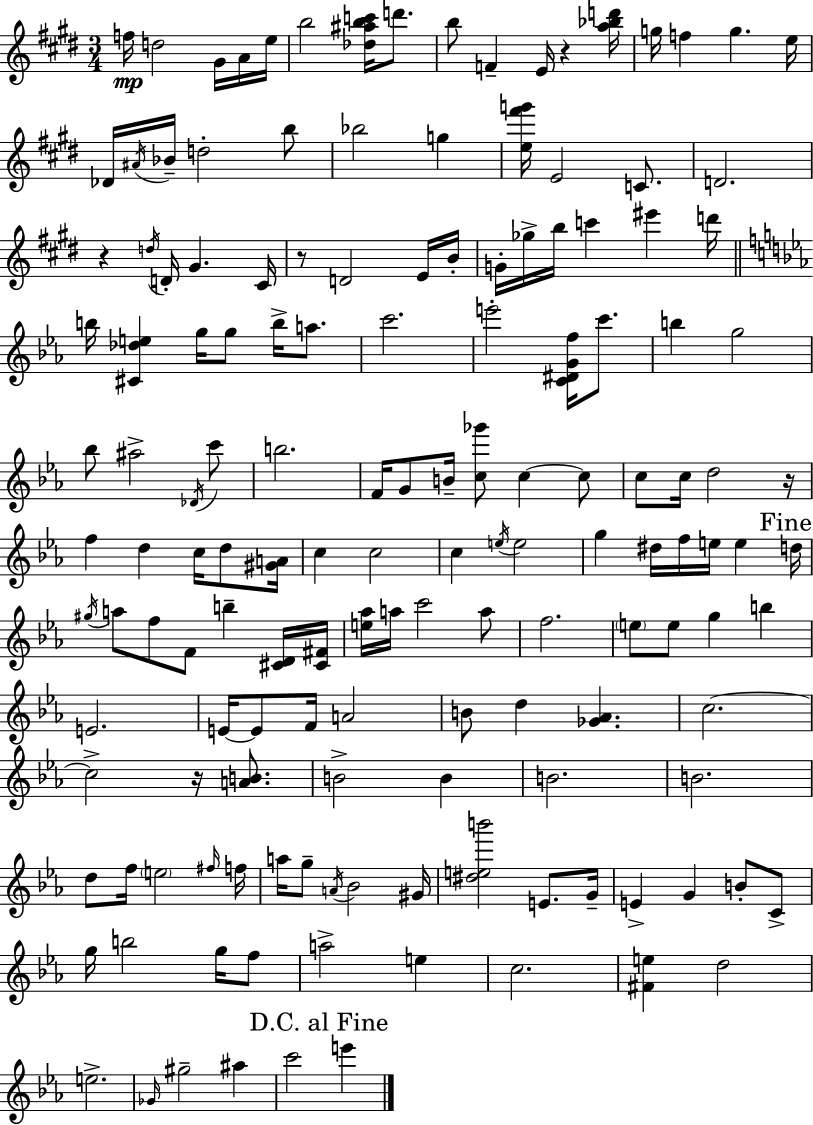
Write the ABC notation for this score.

X:1
T:
M:3/4
L:1/8
K:E
!mp!=f/2 =d4 G/2 A/2 e/2 | b4 [_d^ab=c']/2 =d'3/2 | b !tenuto!=F2 E/2 z2 [a_b=d']/2 | =g/2 =f2 =g3 e/2 |
_D/2 {/^A/2} !tenuto!_B/2 .=d4 =b | _b4 =g2 | [ef'=g']/2 E4 =C3/2 | =D6 |
z2 {/=d/2} .=D/2 G3 C/2 | z =D4 E/2 .B/2 | .=G/2 !accent!_g/2 b/2 =c'2 ^e'2 =d'/2 ||
K:Eb
=b/2 [^C_d=e]2 g/2 g !accent!=b/2 =a3/2 | c'6 | .=e'4 [C^DGf]/2 c'3/2 | =b2 g4 |
b !accent!^a4 {/_D/2} c' | =b6 | F/2 G !tenuto!=B/2 [c_g'] c2- c | c c/2 d4 z/2 |
f2 d2 c/2 d [^G=A]/2 | c2 c4 | c2 {/=e/2} =e4 | g2 ^d/2 f/2 =e/2 =e2 =d/2 "^Fine"|
{/^g/2} =a f F !tenuto!=b2 [^CD]/2 [^C^F]/2 | [=ea]/2 =a/2 c'4 =a | f6 | =e =e g2 =b2 |
=E6 | =E/2- =E F/2 =A4 | =B d2 [_GA]3 | c6- |
!accent!c4 z/2 [=A=B]3/2 | !accent!=B4 =B2 | =B6 | =B6 |
d f/2 =e4 {^f/2} =f/2 | =a/2 !tenuto!g {/=A/2} B4 ^G/2 | [^d=e=b']4 =E3/2 !tenuto!G/2 | !accent!=E2 G2 .=B !accent!C |
g/2 =b4 g/2 f | !accent!=a4 =e2 | c6 | [^F=e]2 d4 |
!accent!=e6 | {_G/2} !tenuto!^g4 ^a2 | c'4 =e'2 "^D.C. al Fine"|]